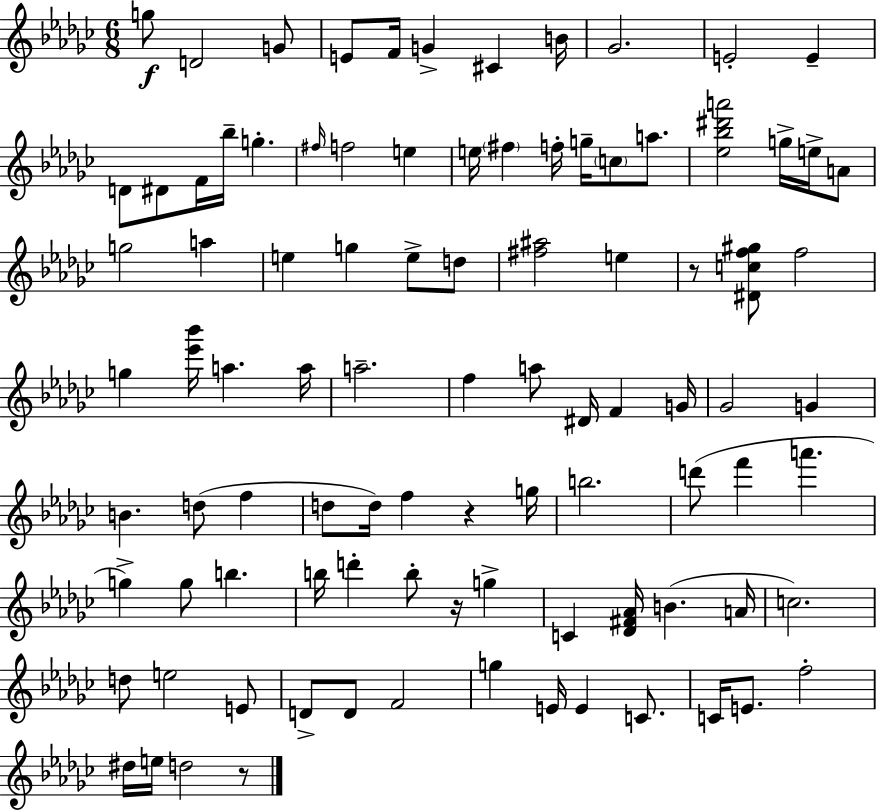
G5/e D4/h G4/e E4/e F4/s G4/q C#4/q B4/s Gb4/h. E4/h E4/q D4/e D#4/e F4/s Bb5/s G5/q. {F#5/s} F5/h E5/q E5/s F#5/q F5/s G5/s C5/e A5/e. [Eb5,Bb5,D#6,A6]/h G5/s E5/s A4/e G5/h A5/q E5/q G5/q E5/e D5/e [F#5,A#5]/h E5/q R/e [D#4,C5,F5,G#5]/e F5/h G5/q [Eb6,Bb6]/s A5/q. A5/s A5/h. F5/q A5/e D#4/s F4/q G4/s Gb4/h G4/q B4/q. D5/e F5/q D5/e D5/s F5/q R/q G5/s B5/h. D6/e F6/q A6/q. G5/q G5/e B5/q. B5/s D6/q B5/e R/s G5/q C4/q [Db4,F#4,Ab4]/s B4/q. A4/s C5/h. D5/e E5/h E4/e D4/e D4/e F4/h G5/q E4/s E4/q C4/e. C4/s E4/e. F5/h D#5/s E5/s D5/h R/e